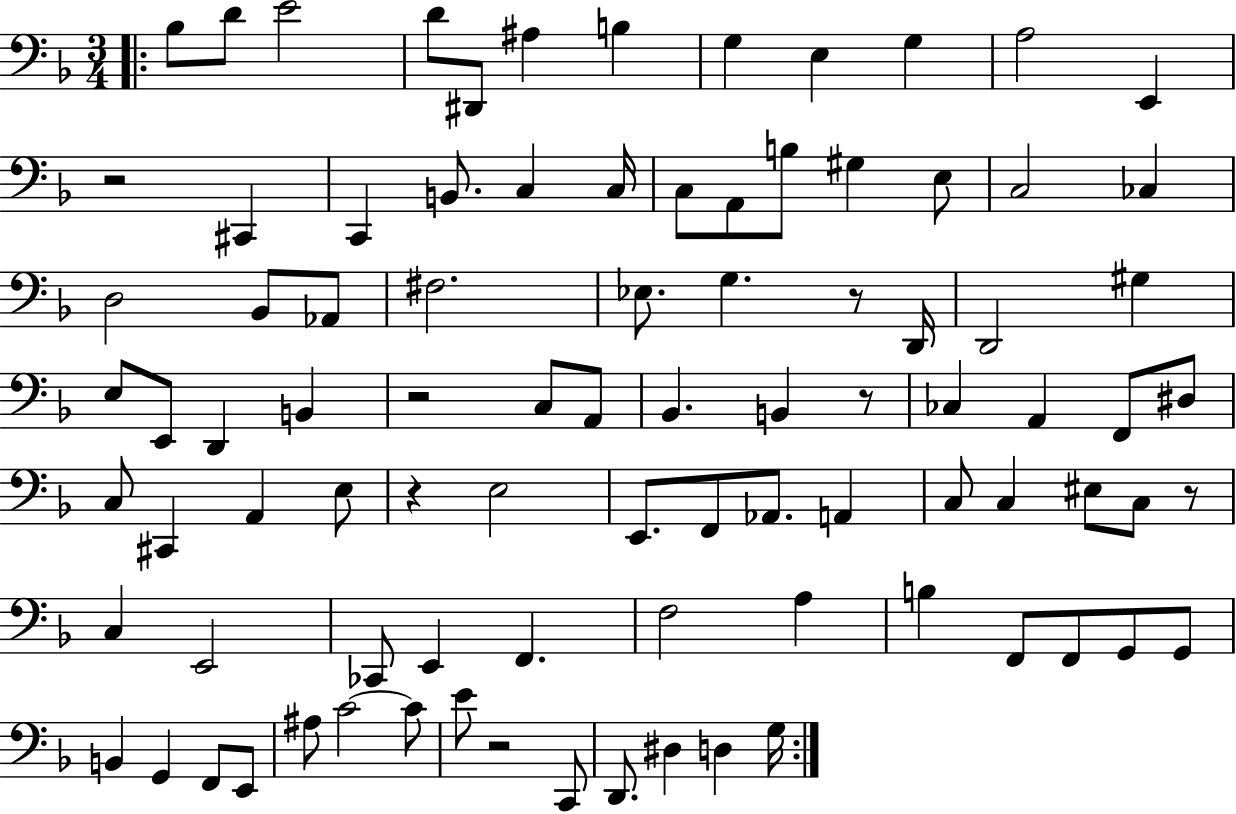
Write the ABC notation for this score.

X:1
T:
M:3/4
L:1/8
K:F clef=bass
|: B, D E4 | D ^D,, ^A,2 =B,2 | G,2 E,2 G,2 | A,4 E,,2 |
z4 ^C,,2 | C,,2 =B,,3/2 C,2 C,/2 | C, A,, =B, ^G,2 E, | C,4 _C,2 |
D,4 B,, _A,, | ^F,6 | _E,3/2 G,3 z D,,/2 | D,,4 ^G,2 |
E, E,, D,,2 =B,,2 | z4 C, A,, | B,,3 =B,,2 z | _C,2 A,,2 F,, ^D, |
C, ^C,,2 A,,2 E, | z2 E,4 | E,,3/2 F,, _A,,3/2 =A,,2 | C, C,2 ^E, C, z |
C,2 E,,4 | _C,, E,,2 F,,3 | F,4 A,2 | =B,2 F,, F,, G,, G,, |
=B,,2 G,,2 F,, E,, | ^A, C4- C | E z4 C,, | D,,3/2 ^D,2 =D,2 G,/2 :|